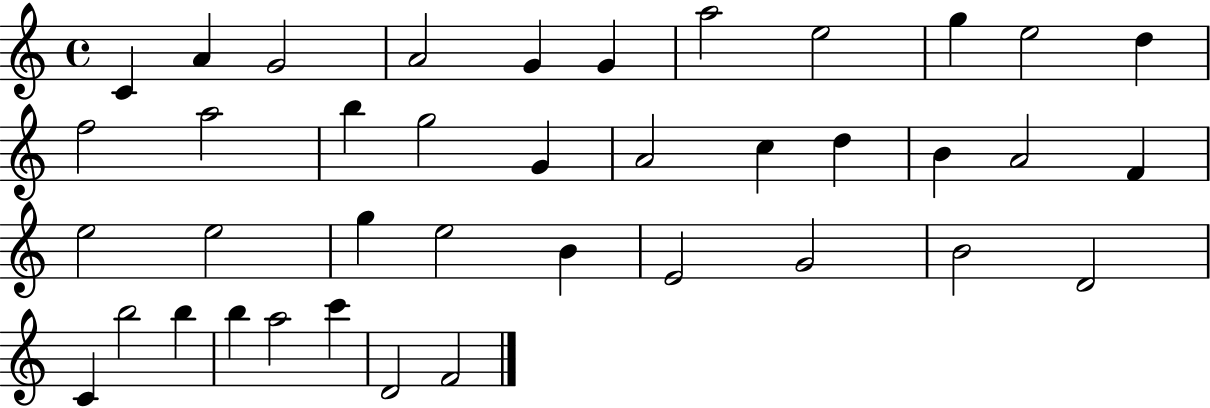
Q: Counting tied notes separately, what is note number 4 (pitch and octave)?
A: A4